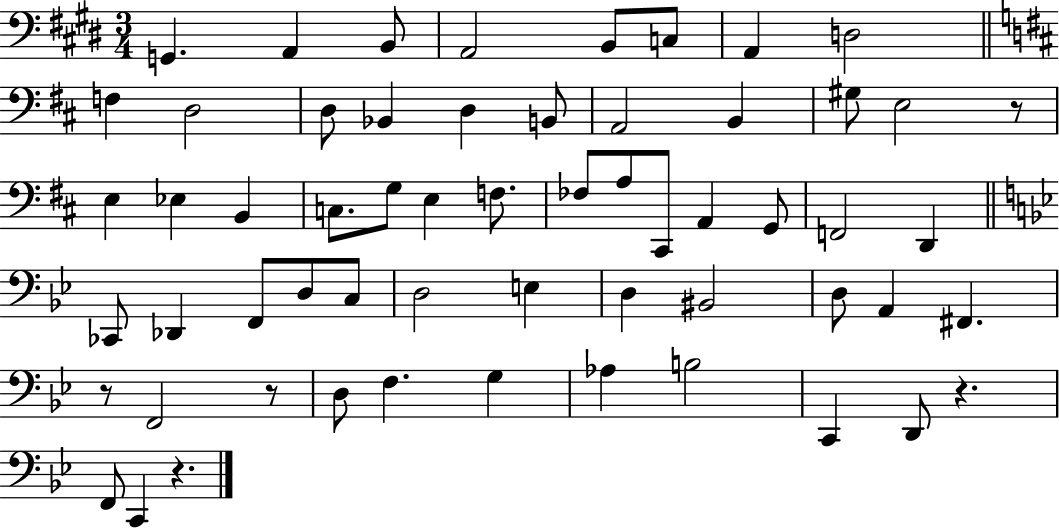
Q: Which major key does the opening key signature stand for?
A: E major